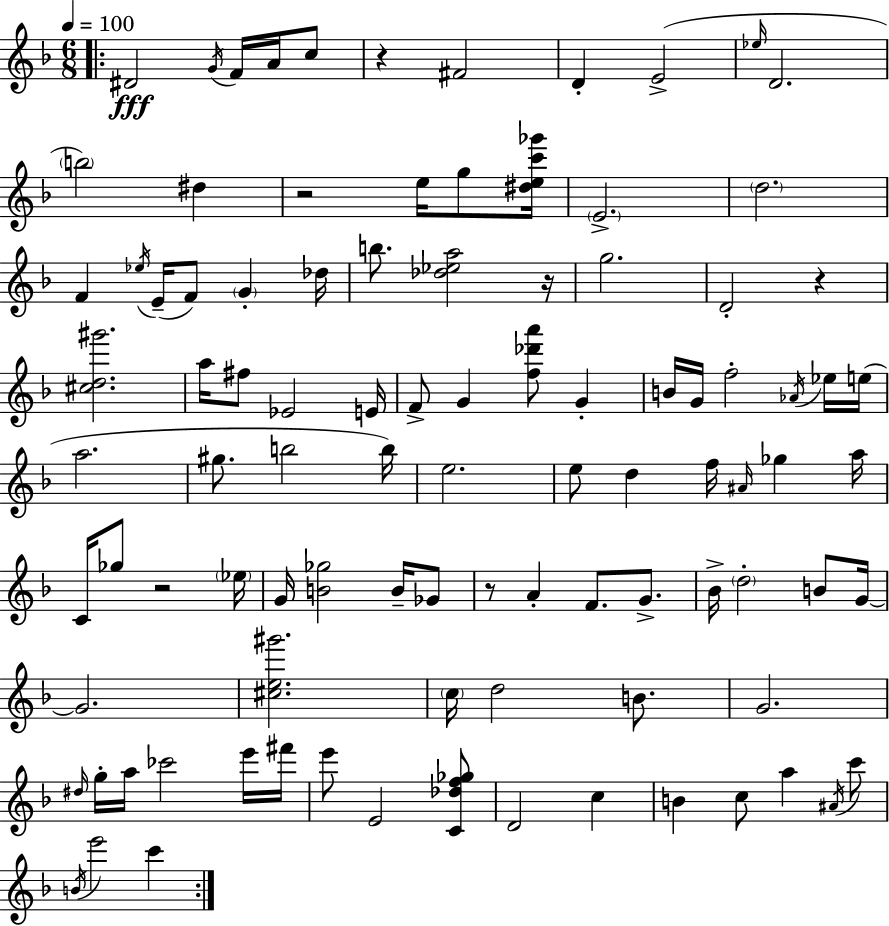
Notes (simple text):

D#4/h {G4/s} F4/s A4/s C5/e R/q F#4/h D4/q E4/h {Eb5/s} D4/h. B5/h D#5/q R/h E5/s G5/e [D#5,E5,C6,Gb6]/s E4/h. D5/h. F4/q {Eb5/s} E4/s F4/e G4/q Db5/s B5/e. [Db5,Eb5,A5]/h R/s G5/h. D4/h R/q [C#5,D5,G#6]/h. A5/s F#5/e Eb4/h E4/s F4/e G4/q [F5,Db6,A6]/e G4/q B4/s G4/s F5/h {Ab4/s} Eb5/s E5/s A5/h. G#5/e. B5/h B5/s E5/h. E5/e D5/q F5/s {A#4/s} Gb5/q A5/s C4/s Gb5/e R/h Eb5/s G4/s [B4,Gb5]/h B4/s Gb4/e R/e A4/q F4/e. G4/e. Bb4/s D5/h B4/e G4/s G4/h. [C#5,E5,G#6]/h. C5/s D5/h B4/e. G4/h. {D#5/s} G5/s A5/s Cb6/h E6/s F#6/s E6/e E4/h [C4,Db5,F5,Gb5]/e D4/h C5/q B4/q C5/e A5/q {A#4/s} C6/e {B4/s} E6/h C6/q